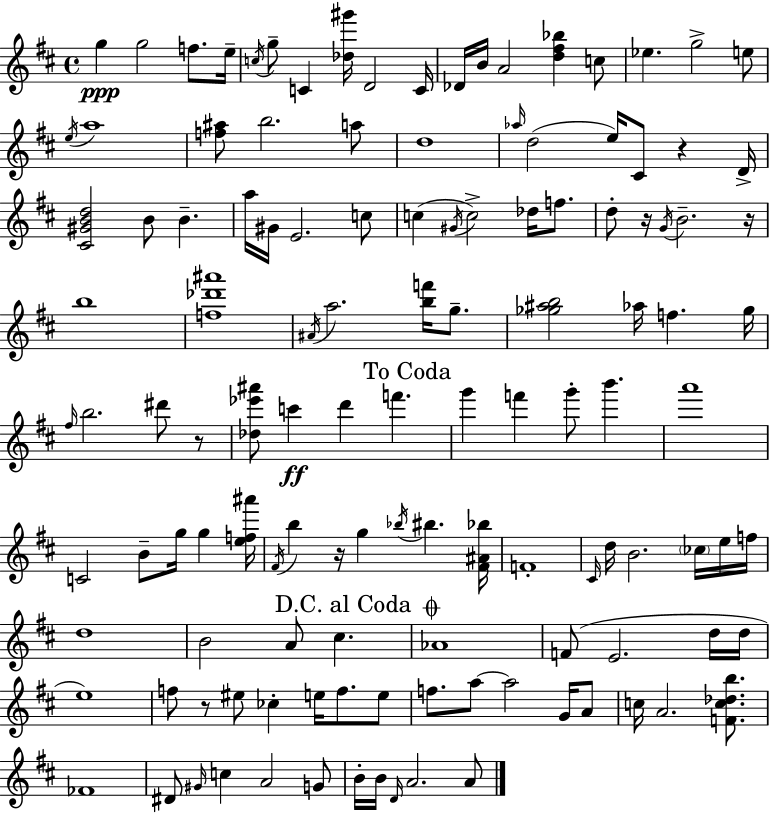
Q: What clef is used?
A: treble